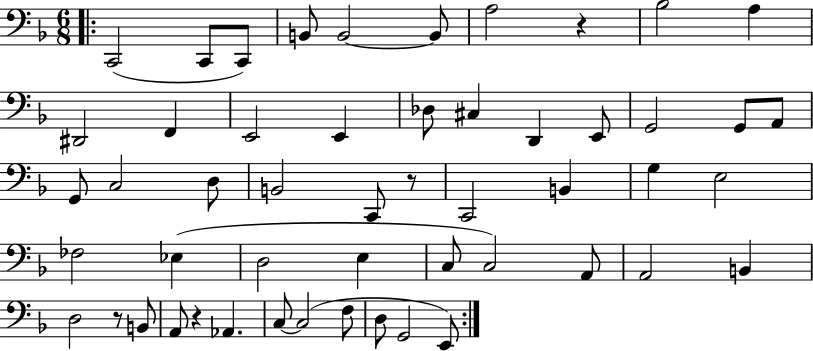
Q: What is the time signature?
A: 6/8